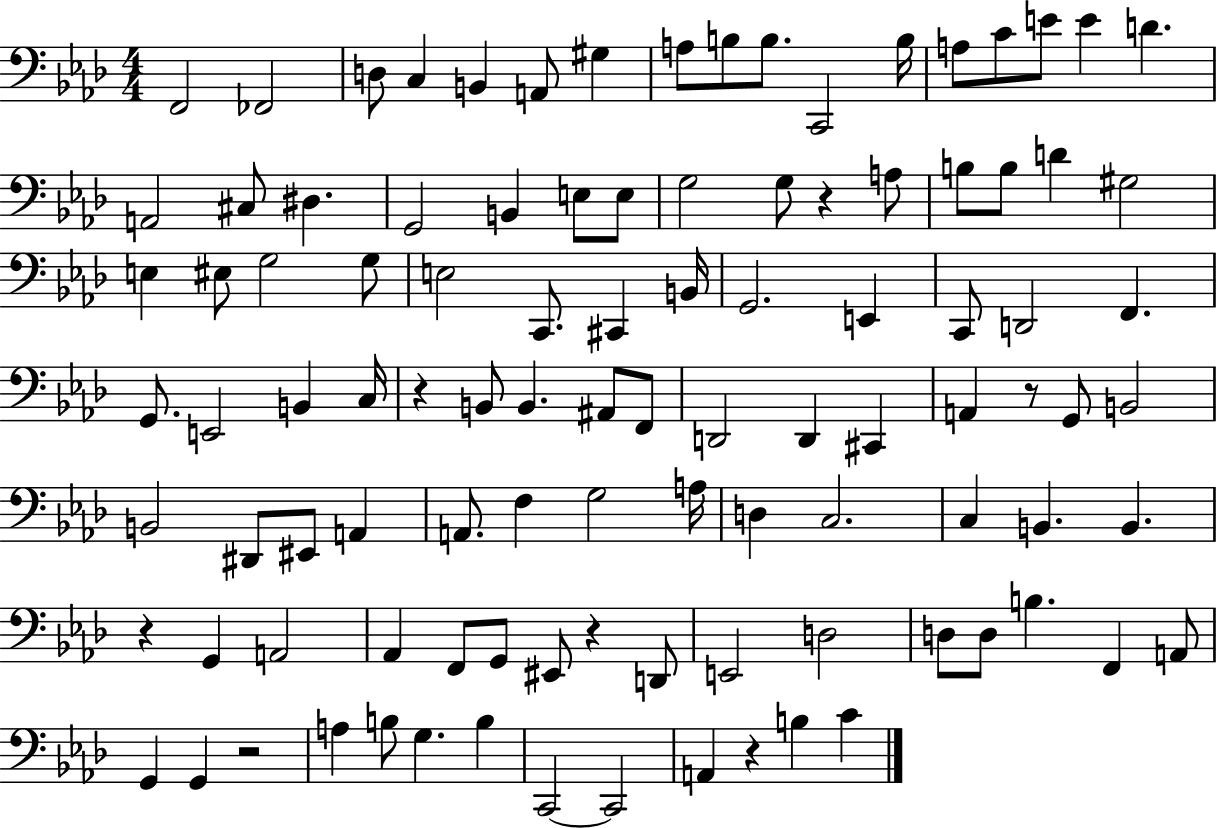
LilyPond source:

{
  \clef bass
  \numericTimeSignature
  \time 4/4
  \key aes \major
  f,2 fes,2 | d8 c4 b,4 a,8 gis4 | a8 b8 b8. c,2 b16 | a8 c'8 e'8 e'4 d'4. | \break a,2 cis8 dis4. | g,2 b,4 e8 e8 | g2 g8 r4 a8 | b8 b8 d'4 gis2 | \break e4 eis8 g2 g8 | e2 c,8. cis,4 b,16 | g,2. e,4 | c,8 d,2 f,4. | \break g,8. e,2 b,4 c16 | r4 b,8 b,4. ais,8 f,8 | d,2 d,4 cis,4 | a,4 r8 g,8 b,2 | \break b,2 dis,8 eis,8 a,4 | a,8. f4 g2 a16 | d4 c2. | c4 b,4. b,4. | \break r4 g,4 a,2 | aes,4 f,8 g,8 eis,8 r4 d,8 | e,2 d2 | d8 d8 b4. f,4 a,8 | \break g,4 g,4 r2 | a4 b8 g4. b4 | c,2~ c,2 | a,4 r4 b4 c'4 | \break \bar "|."
}